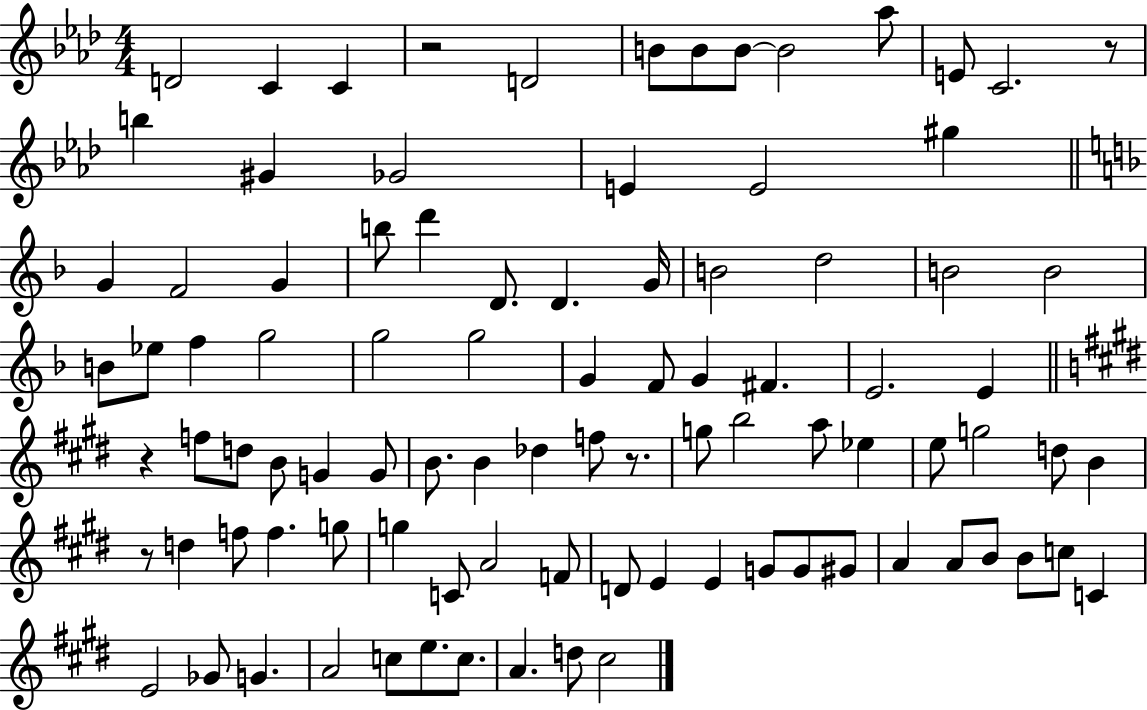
X:1
T:
M:4/4
L:1/8
K:Ab
=D4 C2 C2 | z4 =D4 | =B =B =B- =B4 a | =E C6 z |
=b2 ^G2 _G4 | =E2 =E4 ^g2 ||
K:F
G2 F4 G2 | =b d'2 D3/2 D3 G/2 | =B4 d4 | =B4 =B4 |
=B _e f2 g4 | g4 g4 | G2 F G2 ^F3 | E6 E2 ||
K:E
z2 =f =d B =G2 =G | B3/2 B2 _d2 =f z3/2 | =g b4 a _e2 | e =g4 =d B2 |
z =d2 =f =f3 =g | =g2 =C A4 =F | =D E2 E2 =G =G ^G | A2 A B B =c =C2 |
E4 _G =G3 | A4 =c e3/2 =c3/2 | A3 =d c4 |]